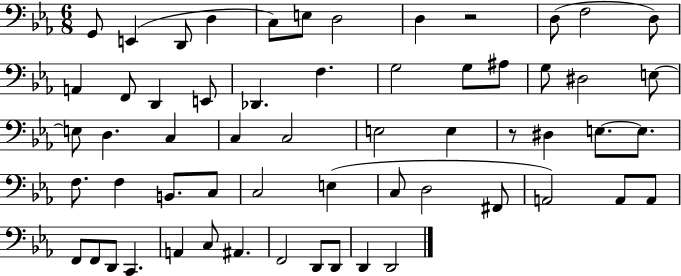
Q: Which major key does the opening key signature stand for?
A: Eb major